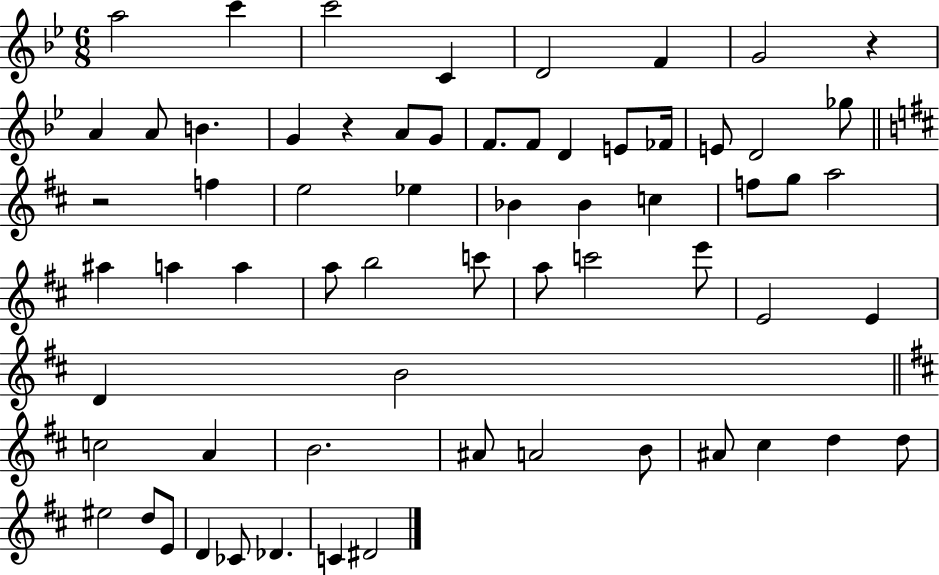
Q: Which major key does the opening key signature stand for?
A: Bb major